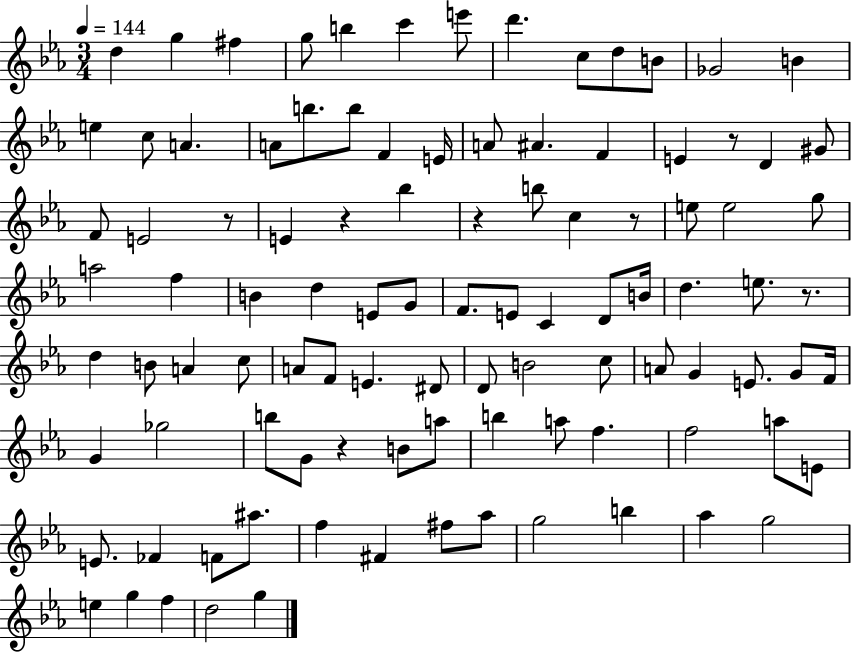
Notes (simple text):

D5/q G5/q F#5/q G5/e B5/q C6/q E6/e D6/q. C5/e D5/e B4/e Gb4/h B4/q E5/q C5/e A4/q. A4/e B5/e. B5/e F4/q E4/s A4/e A#4/q. F4/q E4/q R/e D4/q G#4/e F4/e E4/h R/e E4/q R/q Bb5/q R/q B5/e C5/q R/e E5/e E5/h G5/e A5/h F5/q B4/q D5/q E4/e G4/e F4/e. E4/e C4/q D4/e B4/s D5/q. E5/e. R/e. D5/q B4/e A4/q C5/e A4/e F4/e E4/q. D#4/e D4/e B4/h C5/e A4/e G4/q E4/e. G4/e F4/s G4/q Gb5/h B5/e G4/e R/q B4/e A5/e B5/q A5/e F5/q. F5/h A5/e E4/e E4/e. Fb4/q F4/e A#5/e. F5/q F#4/q F#5/e Ab5/e G5/h B5/q Ab5/q G5/h E5/q G5/q F5/q D5/h G5/q